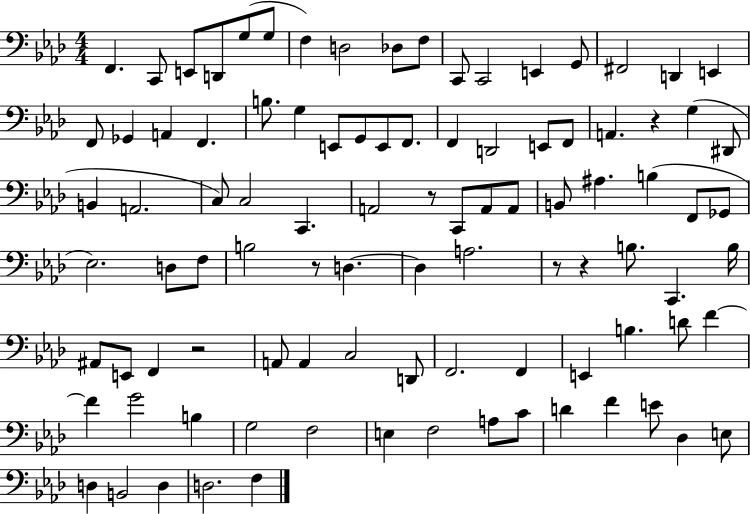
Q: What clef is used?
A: bass